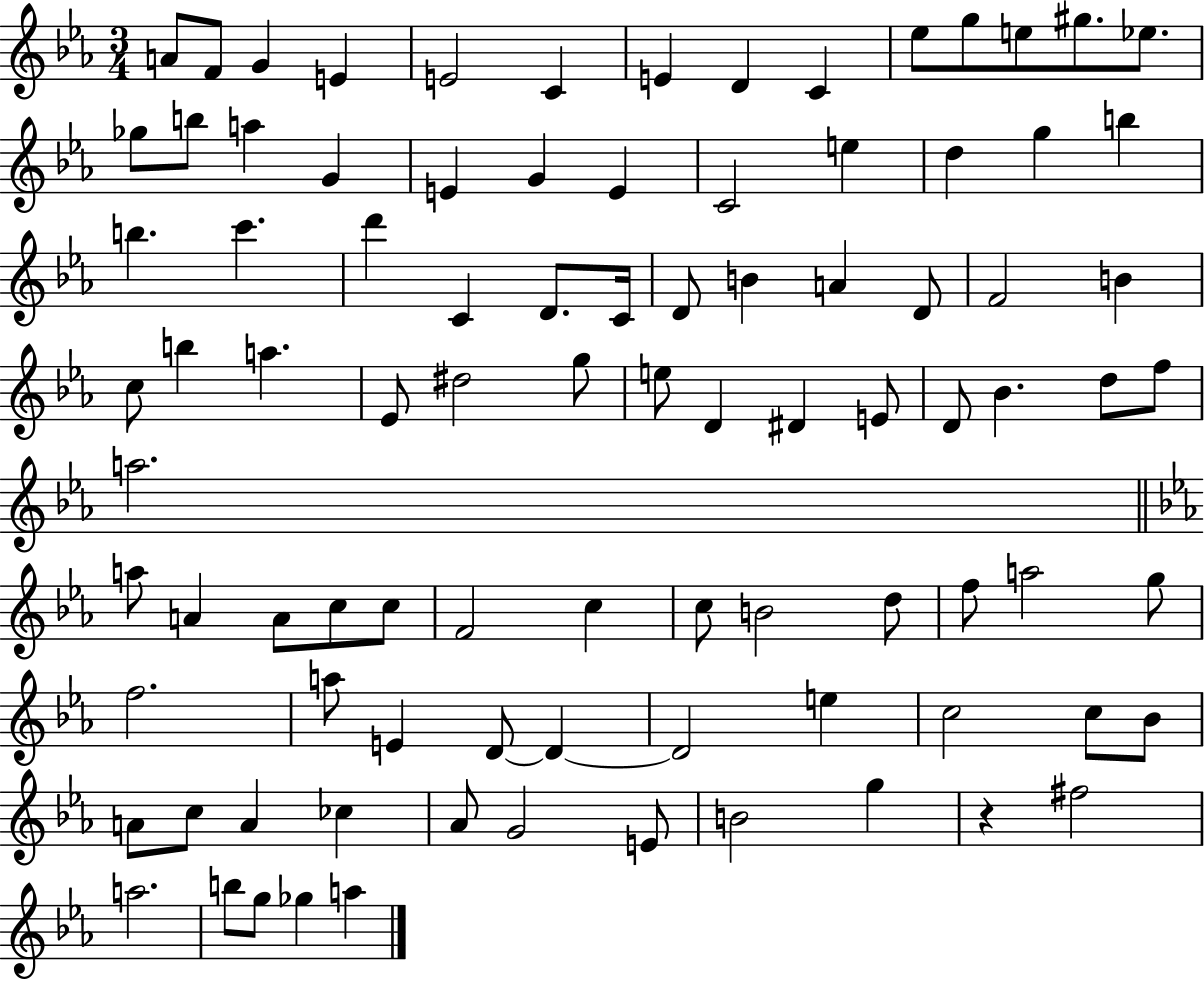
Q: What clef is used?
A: treble